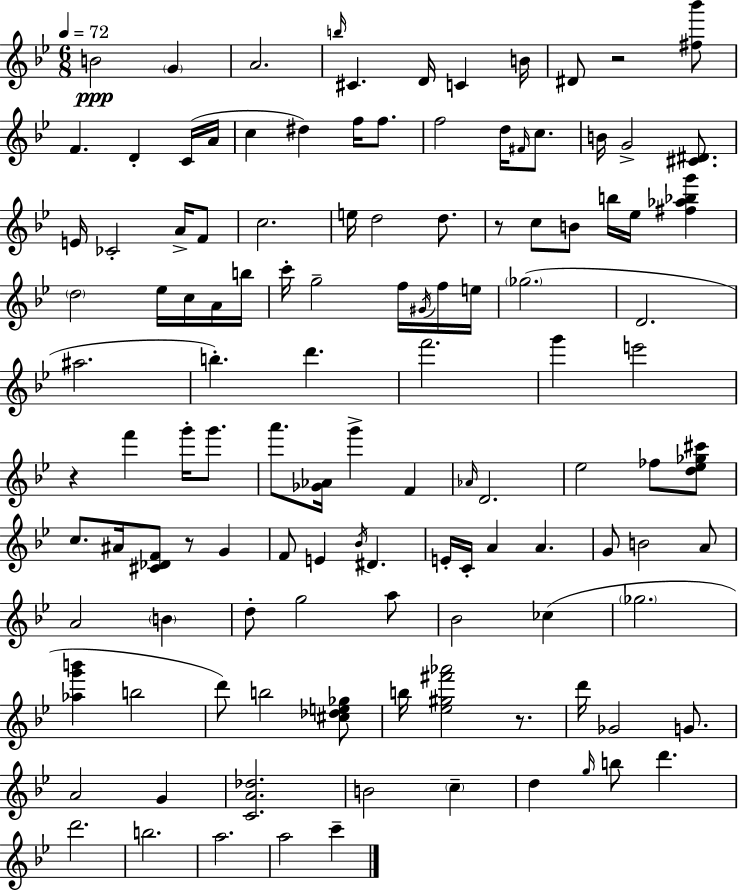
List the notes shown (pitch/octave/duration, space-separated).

B4/h G4/q A4/h. {B5/s} C#4/q. D4/s C4/q B4/s D#4/e R/h [F#5,Bb6]/e F4/q. D4/q C4/s A4/s C5/q D#5/q F5/s F5/e. F5/h D5/s {F#4/s} C5/e. B4/s G4/h [C#4,D#4]/e. E4/s Cb4/h A4/s F4/e C5/h. E5/s D5/h D5/e. R/e C5/e B4/e B5/s Eb5/s [F#5,Ab5,Bb5,G6]/q D5/h Eb5/s C5/s A4/s B5/s C6/s G5/h F5/s {G#4/s} F5/s E5/s Gb5/h. D4/h. A#5/h. B5/q. D6/q. F6/h. G6/q E6/h R/q F6/q G6/s G6/e. A6/e. [Gb4,Ab4]/s G6/q F4/q {Ab4/s} D4/h. Eb5/h Fb5/e [D5,Eb5,Gb5,C#6]/e C5/e. A#4/s [C#4,Db4,F4]/e R/e G4/q F4/e E4/q {Bb4/s} D#4/q. E4/s C4/s A4/q A4/q. G4/e B4/h A4/e A4/h B4/q D5/e G5/h A5/e Bb4/h Cb5/q Gb5/h. [Ab5,G6,B6]/q B5/h D6/e B5/h [C#5,Db5,E5,Gb5]/e B5/s [Eb5,G#5,F#6,Ab6]/h R/e. D6/s Gb4/h G4/e. A4/h G4/q [C4,A4,Db5]/h. B4/h C5/q D5/q {G5/s} B5/e D6/q. D6/h. B5/h. A5/h. A5/h C6/q